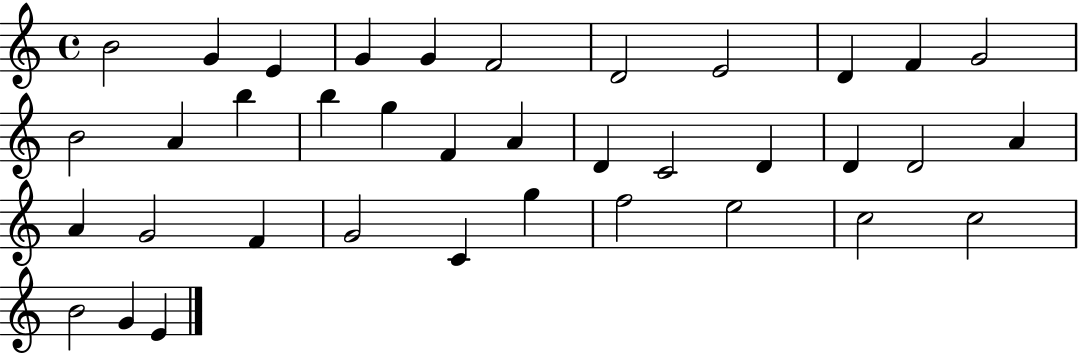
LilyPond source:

{
  \clef treble
  \time 4/4
  \defaultTimeSignature
  \key c \major
  b'2 g'4 e'4 | g'4 g'4 f'2 | d'2 e'2 | d'4 f'4 g'2 | \break b'2 a'4 b''4 | b''4 g''4 f'4 a'4 | d'4 c'2 d'4 | d'4 d'2 a'4 | \break a'4 g'2 f'4 | g'2 c'4 g''4 | f''2 e''2 | c''2 c''2 | \break b'2 g'4 e'4 | \bar "|."
}